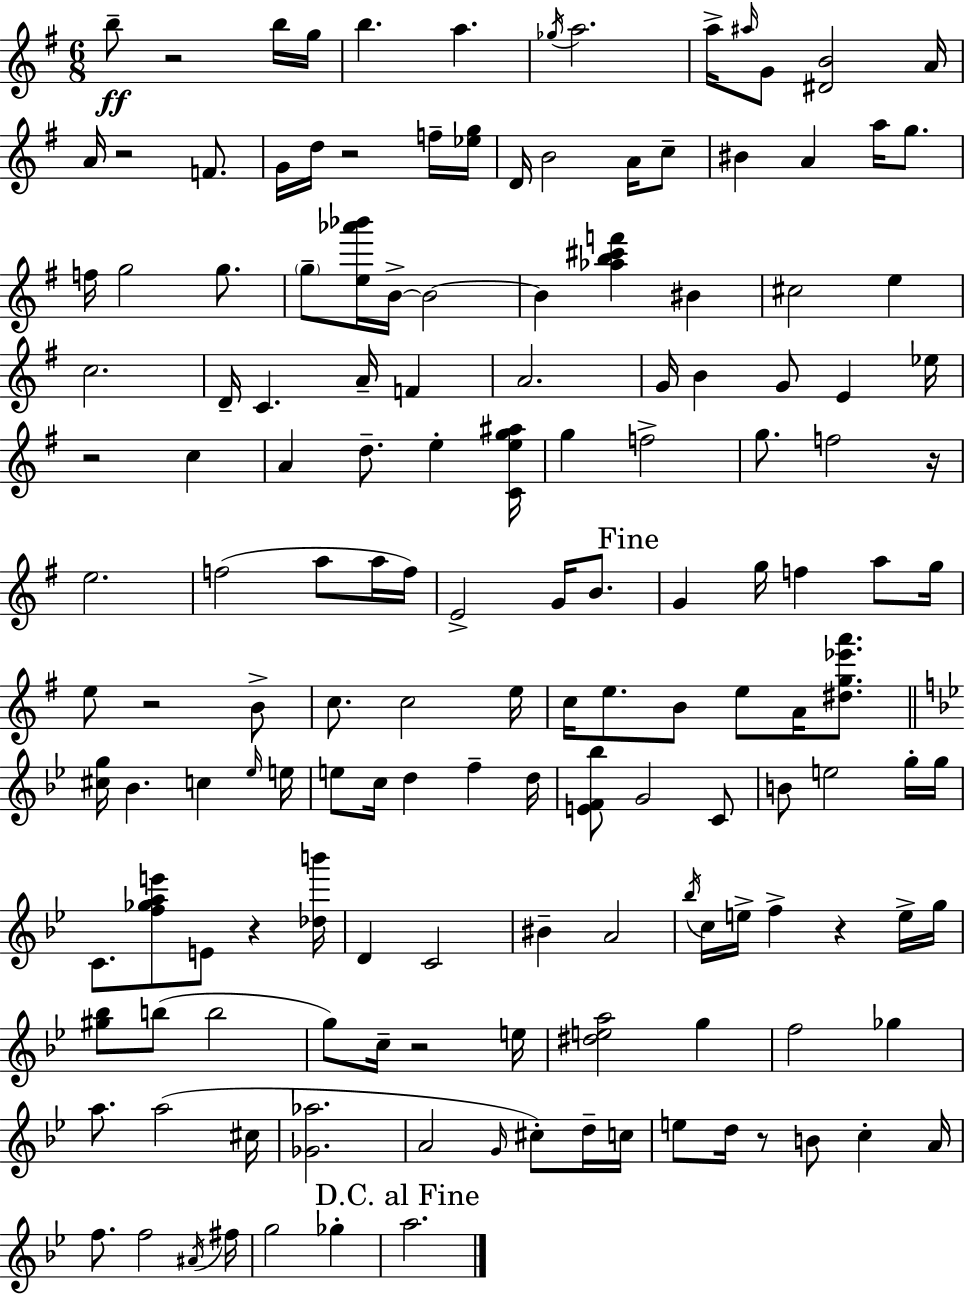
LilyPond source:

{
  \clef treble
  \numericTimeSignature
  \time 6/8
  \key g \major
  b''8--\ff r2 b''16 g''16 | b''4. a''4. | \acciaccatura { ges''16 } a''2. | a''16-> \grace { ais''16 } g'8 <dis' b'>2 a'16 | \break a'16 r2 f'8. | g'16 d''16 r2 f''16-- <ees'' g''>16 | d'16 b'2 a'16 c''8-- | bis'4 a'4 a''16 g''8. | \break f''16 g''2 g''8. | \parenthesize g''8-- <e'' aes''' bes'''>16 b'16->~ b'2~ | b'4 <aes'' b'' cis''' f'''>4 bis'4 | cis''2 e''4 | \break c''2. | d'16-- c'4. a'16-- f'4 | a'2. | g'16 b'4 g'8 e'4 ees''16 | \break r2 c''4 | a'4 d''8.-- e''4-. <c' e'' g'' ais''>16 | g''4 f''2-> | g''8. f''2 r16 | \break e''2. | f''2( a''8 a''16 f''16) | e'2-> g'16 b'8. | \once \override Score.RehearsalMark.break-visibility = #begin-of-line-invisible \once \override Score.RehearsalMark.self-alignment-X = #RIGHT \mark "Fine" g'4 g''16 f''4 a''8 g''16 | \break e''8 r2 b'8-> | c''8. c''2 e''16 | c''16 e''8. b'8 e''8 a'16 <dis'' g'' ees''' a'''>8. | \bar "||" \break \key g \minor <cis'' g''>16 bes'4. c''4 \grace { ees''16 } e''16 | e''8 c''16 d''4 f''4-- d''16 | <e' f' bes''>8 g'2 c'8 | b'8 e''2 g''16-. g''16 | \break c'8. <f'' ges'' a'' e'''>8 e'8 r4 <des'' b'''>16 | d'4 c'2 | bis'4-- a'2 | \acciaccatura { bes''16 } c''16 e''16-> f''4-> r4 e''16-> g''16 | \break <gis'' bes''>8 b''8( b''2 | g''8) c''16-- r2 e''16 | <dis'' e'' a''>2 g''4 | f''2 ges''4 | \break a''8. a''2( cis''16 | <ges' aes''>2. | a'2 \grace { g'16 }) cis''8-. d''16-- c''16 | e''8 d''16 r8 b'8 c''4-. a'16 | \break f''8. f''2 \acciaccatura { ais'16 } fis''16 | g''2 ges''4-. | a''2. | \once \override Score.RehearsalMark.break-visibility = #begin-of-line-invisible \once \override Score.RehearsalMark.self-alignment-X = #RIGHT \mark "D.C. al Fine" \bar "|."
}